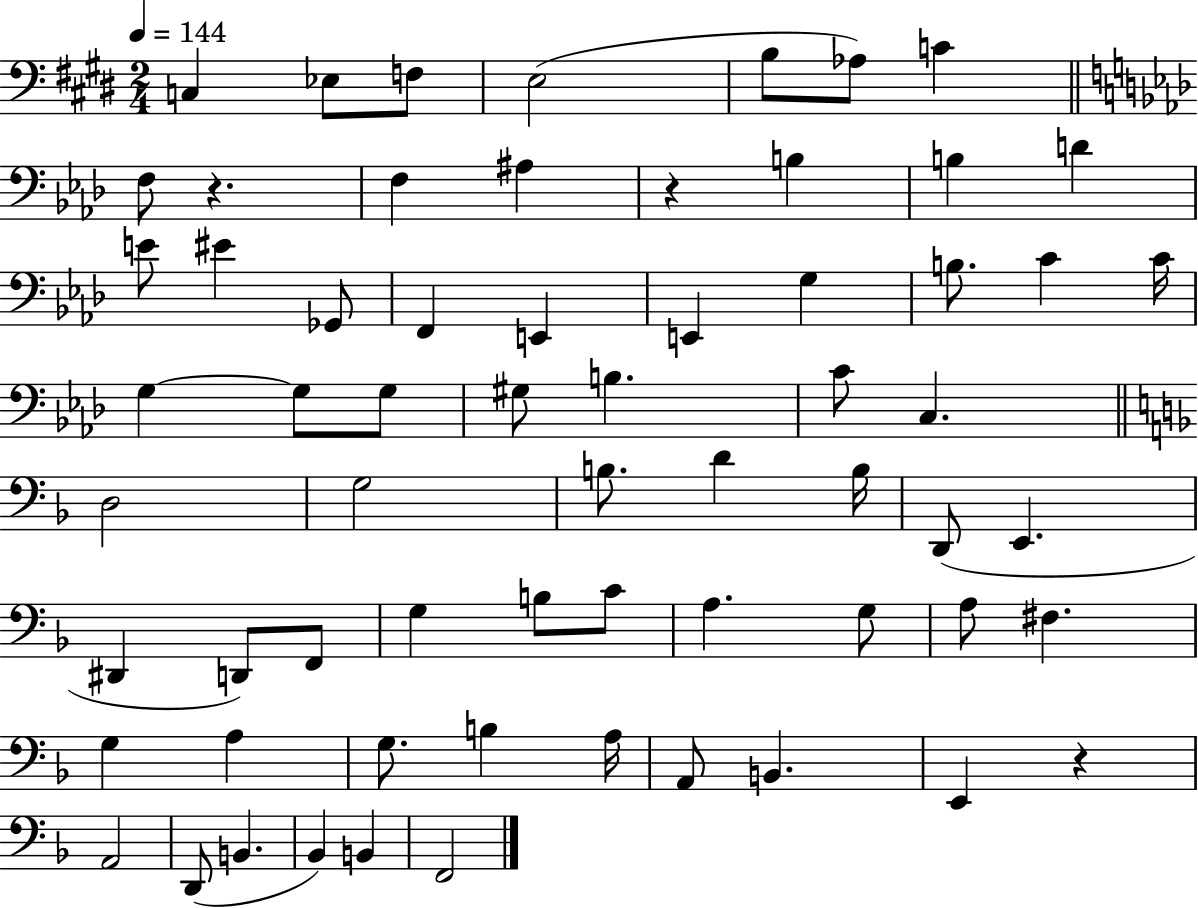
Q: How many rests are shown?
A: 3